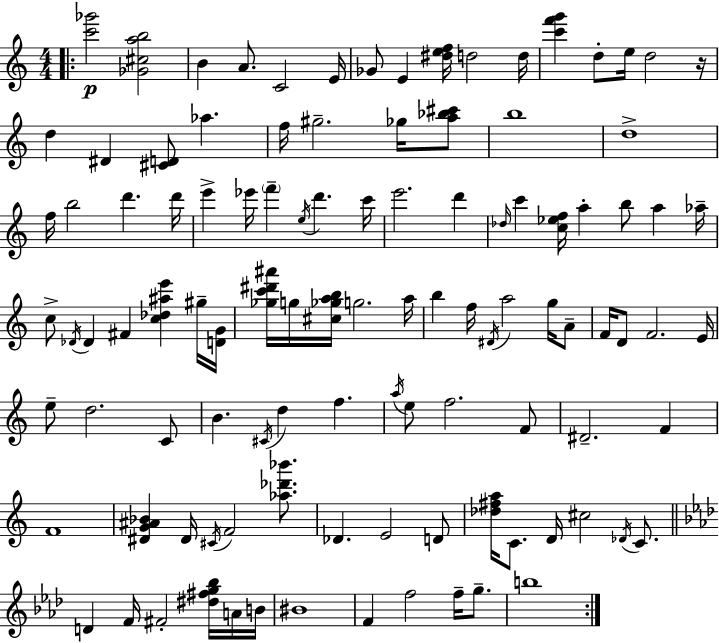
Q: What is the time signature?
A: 4/4